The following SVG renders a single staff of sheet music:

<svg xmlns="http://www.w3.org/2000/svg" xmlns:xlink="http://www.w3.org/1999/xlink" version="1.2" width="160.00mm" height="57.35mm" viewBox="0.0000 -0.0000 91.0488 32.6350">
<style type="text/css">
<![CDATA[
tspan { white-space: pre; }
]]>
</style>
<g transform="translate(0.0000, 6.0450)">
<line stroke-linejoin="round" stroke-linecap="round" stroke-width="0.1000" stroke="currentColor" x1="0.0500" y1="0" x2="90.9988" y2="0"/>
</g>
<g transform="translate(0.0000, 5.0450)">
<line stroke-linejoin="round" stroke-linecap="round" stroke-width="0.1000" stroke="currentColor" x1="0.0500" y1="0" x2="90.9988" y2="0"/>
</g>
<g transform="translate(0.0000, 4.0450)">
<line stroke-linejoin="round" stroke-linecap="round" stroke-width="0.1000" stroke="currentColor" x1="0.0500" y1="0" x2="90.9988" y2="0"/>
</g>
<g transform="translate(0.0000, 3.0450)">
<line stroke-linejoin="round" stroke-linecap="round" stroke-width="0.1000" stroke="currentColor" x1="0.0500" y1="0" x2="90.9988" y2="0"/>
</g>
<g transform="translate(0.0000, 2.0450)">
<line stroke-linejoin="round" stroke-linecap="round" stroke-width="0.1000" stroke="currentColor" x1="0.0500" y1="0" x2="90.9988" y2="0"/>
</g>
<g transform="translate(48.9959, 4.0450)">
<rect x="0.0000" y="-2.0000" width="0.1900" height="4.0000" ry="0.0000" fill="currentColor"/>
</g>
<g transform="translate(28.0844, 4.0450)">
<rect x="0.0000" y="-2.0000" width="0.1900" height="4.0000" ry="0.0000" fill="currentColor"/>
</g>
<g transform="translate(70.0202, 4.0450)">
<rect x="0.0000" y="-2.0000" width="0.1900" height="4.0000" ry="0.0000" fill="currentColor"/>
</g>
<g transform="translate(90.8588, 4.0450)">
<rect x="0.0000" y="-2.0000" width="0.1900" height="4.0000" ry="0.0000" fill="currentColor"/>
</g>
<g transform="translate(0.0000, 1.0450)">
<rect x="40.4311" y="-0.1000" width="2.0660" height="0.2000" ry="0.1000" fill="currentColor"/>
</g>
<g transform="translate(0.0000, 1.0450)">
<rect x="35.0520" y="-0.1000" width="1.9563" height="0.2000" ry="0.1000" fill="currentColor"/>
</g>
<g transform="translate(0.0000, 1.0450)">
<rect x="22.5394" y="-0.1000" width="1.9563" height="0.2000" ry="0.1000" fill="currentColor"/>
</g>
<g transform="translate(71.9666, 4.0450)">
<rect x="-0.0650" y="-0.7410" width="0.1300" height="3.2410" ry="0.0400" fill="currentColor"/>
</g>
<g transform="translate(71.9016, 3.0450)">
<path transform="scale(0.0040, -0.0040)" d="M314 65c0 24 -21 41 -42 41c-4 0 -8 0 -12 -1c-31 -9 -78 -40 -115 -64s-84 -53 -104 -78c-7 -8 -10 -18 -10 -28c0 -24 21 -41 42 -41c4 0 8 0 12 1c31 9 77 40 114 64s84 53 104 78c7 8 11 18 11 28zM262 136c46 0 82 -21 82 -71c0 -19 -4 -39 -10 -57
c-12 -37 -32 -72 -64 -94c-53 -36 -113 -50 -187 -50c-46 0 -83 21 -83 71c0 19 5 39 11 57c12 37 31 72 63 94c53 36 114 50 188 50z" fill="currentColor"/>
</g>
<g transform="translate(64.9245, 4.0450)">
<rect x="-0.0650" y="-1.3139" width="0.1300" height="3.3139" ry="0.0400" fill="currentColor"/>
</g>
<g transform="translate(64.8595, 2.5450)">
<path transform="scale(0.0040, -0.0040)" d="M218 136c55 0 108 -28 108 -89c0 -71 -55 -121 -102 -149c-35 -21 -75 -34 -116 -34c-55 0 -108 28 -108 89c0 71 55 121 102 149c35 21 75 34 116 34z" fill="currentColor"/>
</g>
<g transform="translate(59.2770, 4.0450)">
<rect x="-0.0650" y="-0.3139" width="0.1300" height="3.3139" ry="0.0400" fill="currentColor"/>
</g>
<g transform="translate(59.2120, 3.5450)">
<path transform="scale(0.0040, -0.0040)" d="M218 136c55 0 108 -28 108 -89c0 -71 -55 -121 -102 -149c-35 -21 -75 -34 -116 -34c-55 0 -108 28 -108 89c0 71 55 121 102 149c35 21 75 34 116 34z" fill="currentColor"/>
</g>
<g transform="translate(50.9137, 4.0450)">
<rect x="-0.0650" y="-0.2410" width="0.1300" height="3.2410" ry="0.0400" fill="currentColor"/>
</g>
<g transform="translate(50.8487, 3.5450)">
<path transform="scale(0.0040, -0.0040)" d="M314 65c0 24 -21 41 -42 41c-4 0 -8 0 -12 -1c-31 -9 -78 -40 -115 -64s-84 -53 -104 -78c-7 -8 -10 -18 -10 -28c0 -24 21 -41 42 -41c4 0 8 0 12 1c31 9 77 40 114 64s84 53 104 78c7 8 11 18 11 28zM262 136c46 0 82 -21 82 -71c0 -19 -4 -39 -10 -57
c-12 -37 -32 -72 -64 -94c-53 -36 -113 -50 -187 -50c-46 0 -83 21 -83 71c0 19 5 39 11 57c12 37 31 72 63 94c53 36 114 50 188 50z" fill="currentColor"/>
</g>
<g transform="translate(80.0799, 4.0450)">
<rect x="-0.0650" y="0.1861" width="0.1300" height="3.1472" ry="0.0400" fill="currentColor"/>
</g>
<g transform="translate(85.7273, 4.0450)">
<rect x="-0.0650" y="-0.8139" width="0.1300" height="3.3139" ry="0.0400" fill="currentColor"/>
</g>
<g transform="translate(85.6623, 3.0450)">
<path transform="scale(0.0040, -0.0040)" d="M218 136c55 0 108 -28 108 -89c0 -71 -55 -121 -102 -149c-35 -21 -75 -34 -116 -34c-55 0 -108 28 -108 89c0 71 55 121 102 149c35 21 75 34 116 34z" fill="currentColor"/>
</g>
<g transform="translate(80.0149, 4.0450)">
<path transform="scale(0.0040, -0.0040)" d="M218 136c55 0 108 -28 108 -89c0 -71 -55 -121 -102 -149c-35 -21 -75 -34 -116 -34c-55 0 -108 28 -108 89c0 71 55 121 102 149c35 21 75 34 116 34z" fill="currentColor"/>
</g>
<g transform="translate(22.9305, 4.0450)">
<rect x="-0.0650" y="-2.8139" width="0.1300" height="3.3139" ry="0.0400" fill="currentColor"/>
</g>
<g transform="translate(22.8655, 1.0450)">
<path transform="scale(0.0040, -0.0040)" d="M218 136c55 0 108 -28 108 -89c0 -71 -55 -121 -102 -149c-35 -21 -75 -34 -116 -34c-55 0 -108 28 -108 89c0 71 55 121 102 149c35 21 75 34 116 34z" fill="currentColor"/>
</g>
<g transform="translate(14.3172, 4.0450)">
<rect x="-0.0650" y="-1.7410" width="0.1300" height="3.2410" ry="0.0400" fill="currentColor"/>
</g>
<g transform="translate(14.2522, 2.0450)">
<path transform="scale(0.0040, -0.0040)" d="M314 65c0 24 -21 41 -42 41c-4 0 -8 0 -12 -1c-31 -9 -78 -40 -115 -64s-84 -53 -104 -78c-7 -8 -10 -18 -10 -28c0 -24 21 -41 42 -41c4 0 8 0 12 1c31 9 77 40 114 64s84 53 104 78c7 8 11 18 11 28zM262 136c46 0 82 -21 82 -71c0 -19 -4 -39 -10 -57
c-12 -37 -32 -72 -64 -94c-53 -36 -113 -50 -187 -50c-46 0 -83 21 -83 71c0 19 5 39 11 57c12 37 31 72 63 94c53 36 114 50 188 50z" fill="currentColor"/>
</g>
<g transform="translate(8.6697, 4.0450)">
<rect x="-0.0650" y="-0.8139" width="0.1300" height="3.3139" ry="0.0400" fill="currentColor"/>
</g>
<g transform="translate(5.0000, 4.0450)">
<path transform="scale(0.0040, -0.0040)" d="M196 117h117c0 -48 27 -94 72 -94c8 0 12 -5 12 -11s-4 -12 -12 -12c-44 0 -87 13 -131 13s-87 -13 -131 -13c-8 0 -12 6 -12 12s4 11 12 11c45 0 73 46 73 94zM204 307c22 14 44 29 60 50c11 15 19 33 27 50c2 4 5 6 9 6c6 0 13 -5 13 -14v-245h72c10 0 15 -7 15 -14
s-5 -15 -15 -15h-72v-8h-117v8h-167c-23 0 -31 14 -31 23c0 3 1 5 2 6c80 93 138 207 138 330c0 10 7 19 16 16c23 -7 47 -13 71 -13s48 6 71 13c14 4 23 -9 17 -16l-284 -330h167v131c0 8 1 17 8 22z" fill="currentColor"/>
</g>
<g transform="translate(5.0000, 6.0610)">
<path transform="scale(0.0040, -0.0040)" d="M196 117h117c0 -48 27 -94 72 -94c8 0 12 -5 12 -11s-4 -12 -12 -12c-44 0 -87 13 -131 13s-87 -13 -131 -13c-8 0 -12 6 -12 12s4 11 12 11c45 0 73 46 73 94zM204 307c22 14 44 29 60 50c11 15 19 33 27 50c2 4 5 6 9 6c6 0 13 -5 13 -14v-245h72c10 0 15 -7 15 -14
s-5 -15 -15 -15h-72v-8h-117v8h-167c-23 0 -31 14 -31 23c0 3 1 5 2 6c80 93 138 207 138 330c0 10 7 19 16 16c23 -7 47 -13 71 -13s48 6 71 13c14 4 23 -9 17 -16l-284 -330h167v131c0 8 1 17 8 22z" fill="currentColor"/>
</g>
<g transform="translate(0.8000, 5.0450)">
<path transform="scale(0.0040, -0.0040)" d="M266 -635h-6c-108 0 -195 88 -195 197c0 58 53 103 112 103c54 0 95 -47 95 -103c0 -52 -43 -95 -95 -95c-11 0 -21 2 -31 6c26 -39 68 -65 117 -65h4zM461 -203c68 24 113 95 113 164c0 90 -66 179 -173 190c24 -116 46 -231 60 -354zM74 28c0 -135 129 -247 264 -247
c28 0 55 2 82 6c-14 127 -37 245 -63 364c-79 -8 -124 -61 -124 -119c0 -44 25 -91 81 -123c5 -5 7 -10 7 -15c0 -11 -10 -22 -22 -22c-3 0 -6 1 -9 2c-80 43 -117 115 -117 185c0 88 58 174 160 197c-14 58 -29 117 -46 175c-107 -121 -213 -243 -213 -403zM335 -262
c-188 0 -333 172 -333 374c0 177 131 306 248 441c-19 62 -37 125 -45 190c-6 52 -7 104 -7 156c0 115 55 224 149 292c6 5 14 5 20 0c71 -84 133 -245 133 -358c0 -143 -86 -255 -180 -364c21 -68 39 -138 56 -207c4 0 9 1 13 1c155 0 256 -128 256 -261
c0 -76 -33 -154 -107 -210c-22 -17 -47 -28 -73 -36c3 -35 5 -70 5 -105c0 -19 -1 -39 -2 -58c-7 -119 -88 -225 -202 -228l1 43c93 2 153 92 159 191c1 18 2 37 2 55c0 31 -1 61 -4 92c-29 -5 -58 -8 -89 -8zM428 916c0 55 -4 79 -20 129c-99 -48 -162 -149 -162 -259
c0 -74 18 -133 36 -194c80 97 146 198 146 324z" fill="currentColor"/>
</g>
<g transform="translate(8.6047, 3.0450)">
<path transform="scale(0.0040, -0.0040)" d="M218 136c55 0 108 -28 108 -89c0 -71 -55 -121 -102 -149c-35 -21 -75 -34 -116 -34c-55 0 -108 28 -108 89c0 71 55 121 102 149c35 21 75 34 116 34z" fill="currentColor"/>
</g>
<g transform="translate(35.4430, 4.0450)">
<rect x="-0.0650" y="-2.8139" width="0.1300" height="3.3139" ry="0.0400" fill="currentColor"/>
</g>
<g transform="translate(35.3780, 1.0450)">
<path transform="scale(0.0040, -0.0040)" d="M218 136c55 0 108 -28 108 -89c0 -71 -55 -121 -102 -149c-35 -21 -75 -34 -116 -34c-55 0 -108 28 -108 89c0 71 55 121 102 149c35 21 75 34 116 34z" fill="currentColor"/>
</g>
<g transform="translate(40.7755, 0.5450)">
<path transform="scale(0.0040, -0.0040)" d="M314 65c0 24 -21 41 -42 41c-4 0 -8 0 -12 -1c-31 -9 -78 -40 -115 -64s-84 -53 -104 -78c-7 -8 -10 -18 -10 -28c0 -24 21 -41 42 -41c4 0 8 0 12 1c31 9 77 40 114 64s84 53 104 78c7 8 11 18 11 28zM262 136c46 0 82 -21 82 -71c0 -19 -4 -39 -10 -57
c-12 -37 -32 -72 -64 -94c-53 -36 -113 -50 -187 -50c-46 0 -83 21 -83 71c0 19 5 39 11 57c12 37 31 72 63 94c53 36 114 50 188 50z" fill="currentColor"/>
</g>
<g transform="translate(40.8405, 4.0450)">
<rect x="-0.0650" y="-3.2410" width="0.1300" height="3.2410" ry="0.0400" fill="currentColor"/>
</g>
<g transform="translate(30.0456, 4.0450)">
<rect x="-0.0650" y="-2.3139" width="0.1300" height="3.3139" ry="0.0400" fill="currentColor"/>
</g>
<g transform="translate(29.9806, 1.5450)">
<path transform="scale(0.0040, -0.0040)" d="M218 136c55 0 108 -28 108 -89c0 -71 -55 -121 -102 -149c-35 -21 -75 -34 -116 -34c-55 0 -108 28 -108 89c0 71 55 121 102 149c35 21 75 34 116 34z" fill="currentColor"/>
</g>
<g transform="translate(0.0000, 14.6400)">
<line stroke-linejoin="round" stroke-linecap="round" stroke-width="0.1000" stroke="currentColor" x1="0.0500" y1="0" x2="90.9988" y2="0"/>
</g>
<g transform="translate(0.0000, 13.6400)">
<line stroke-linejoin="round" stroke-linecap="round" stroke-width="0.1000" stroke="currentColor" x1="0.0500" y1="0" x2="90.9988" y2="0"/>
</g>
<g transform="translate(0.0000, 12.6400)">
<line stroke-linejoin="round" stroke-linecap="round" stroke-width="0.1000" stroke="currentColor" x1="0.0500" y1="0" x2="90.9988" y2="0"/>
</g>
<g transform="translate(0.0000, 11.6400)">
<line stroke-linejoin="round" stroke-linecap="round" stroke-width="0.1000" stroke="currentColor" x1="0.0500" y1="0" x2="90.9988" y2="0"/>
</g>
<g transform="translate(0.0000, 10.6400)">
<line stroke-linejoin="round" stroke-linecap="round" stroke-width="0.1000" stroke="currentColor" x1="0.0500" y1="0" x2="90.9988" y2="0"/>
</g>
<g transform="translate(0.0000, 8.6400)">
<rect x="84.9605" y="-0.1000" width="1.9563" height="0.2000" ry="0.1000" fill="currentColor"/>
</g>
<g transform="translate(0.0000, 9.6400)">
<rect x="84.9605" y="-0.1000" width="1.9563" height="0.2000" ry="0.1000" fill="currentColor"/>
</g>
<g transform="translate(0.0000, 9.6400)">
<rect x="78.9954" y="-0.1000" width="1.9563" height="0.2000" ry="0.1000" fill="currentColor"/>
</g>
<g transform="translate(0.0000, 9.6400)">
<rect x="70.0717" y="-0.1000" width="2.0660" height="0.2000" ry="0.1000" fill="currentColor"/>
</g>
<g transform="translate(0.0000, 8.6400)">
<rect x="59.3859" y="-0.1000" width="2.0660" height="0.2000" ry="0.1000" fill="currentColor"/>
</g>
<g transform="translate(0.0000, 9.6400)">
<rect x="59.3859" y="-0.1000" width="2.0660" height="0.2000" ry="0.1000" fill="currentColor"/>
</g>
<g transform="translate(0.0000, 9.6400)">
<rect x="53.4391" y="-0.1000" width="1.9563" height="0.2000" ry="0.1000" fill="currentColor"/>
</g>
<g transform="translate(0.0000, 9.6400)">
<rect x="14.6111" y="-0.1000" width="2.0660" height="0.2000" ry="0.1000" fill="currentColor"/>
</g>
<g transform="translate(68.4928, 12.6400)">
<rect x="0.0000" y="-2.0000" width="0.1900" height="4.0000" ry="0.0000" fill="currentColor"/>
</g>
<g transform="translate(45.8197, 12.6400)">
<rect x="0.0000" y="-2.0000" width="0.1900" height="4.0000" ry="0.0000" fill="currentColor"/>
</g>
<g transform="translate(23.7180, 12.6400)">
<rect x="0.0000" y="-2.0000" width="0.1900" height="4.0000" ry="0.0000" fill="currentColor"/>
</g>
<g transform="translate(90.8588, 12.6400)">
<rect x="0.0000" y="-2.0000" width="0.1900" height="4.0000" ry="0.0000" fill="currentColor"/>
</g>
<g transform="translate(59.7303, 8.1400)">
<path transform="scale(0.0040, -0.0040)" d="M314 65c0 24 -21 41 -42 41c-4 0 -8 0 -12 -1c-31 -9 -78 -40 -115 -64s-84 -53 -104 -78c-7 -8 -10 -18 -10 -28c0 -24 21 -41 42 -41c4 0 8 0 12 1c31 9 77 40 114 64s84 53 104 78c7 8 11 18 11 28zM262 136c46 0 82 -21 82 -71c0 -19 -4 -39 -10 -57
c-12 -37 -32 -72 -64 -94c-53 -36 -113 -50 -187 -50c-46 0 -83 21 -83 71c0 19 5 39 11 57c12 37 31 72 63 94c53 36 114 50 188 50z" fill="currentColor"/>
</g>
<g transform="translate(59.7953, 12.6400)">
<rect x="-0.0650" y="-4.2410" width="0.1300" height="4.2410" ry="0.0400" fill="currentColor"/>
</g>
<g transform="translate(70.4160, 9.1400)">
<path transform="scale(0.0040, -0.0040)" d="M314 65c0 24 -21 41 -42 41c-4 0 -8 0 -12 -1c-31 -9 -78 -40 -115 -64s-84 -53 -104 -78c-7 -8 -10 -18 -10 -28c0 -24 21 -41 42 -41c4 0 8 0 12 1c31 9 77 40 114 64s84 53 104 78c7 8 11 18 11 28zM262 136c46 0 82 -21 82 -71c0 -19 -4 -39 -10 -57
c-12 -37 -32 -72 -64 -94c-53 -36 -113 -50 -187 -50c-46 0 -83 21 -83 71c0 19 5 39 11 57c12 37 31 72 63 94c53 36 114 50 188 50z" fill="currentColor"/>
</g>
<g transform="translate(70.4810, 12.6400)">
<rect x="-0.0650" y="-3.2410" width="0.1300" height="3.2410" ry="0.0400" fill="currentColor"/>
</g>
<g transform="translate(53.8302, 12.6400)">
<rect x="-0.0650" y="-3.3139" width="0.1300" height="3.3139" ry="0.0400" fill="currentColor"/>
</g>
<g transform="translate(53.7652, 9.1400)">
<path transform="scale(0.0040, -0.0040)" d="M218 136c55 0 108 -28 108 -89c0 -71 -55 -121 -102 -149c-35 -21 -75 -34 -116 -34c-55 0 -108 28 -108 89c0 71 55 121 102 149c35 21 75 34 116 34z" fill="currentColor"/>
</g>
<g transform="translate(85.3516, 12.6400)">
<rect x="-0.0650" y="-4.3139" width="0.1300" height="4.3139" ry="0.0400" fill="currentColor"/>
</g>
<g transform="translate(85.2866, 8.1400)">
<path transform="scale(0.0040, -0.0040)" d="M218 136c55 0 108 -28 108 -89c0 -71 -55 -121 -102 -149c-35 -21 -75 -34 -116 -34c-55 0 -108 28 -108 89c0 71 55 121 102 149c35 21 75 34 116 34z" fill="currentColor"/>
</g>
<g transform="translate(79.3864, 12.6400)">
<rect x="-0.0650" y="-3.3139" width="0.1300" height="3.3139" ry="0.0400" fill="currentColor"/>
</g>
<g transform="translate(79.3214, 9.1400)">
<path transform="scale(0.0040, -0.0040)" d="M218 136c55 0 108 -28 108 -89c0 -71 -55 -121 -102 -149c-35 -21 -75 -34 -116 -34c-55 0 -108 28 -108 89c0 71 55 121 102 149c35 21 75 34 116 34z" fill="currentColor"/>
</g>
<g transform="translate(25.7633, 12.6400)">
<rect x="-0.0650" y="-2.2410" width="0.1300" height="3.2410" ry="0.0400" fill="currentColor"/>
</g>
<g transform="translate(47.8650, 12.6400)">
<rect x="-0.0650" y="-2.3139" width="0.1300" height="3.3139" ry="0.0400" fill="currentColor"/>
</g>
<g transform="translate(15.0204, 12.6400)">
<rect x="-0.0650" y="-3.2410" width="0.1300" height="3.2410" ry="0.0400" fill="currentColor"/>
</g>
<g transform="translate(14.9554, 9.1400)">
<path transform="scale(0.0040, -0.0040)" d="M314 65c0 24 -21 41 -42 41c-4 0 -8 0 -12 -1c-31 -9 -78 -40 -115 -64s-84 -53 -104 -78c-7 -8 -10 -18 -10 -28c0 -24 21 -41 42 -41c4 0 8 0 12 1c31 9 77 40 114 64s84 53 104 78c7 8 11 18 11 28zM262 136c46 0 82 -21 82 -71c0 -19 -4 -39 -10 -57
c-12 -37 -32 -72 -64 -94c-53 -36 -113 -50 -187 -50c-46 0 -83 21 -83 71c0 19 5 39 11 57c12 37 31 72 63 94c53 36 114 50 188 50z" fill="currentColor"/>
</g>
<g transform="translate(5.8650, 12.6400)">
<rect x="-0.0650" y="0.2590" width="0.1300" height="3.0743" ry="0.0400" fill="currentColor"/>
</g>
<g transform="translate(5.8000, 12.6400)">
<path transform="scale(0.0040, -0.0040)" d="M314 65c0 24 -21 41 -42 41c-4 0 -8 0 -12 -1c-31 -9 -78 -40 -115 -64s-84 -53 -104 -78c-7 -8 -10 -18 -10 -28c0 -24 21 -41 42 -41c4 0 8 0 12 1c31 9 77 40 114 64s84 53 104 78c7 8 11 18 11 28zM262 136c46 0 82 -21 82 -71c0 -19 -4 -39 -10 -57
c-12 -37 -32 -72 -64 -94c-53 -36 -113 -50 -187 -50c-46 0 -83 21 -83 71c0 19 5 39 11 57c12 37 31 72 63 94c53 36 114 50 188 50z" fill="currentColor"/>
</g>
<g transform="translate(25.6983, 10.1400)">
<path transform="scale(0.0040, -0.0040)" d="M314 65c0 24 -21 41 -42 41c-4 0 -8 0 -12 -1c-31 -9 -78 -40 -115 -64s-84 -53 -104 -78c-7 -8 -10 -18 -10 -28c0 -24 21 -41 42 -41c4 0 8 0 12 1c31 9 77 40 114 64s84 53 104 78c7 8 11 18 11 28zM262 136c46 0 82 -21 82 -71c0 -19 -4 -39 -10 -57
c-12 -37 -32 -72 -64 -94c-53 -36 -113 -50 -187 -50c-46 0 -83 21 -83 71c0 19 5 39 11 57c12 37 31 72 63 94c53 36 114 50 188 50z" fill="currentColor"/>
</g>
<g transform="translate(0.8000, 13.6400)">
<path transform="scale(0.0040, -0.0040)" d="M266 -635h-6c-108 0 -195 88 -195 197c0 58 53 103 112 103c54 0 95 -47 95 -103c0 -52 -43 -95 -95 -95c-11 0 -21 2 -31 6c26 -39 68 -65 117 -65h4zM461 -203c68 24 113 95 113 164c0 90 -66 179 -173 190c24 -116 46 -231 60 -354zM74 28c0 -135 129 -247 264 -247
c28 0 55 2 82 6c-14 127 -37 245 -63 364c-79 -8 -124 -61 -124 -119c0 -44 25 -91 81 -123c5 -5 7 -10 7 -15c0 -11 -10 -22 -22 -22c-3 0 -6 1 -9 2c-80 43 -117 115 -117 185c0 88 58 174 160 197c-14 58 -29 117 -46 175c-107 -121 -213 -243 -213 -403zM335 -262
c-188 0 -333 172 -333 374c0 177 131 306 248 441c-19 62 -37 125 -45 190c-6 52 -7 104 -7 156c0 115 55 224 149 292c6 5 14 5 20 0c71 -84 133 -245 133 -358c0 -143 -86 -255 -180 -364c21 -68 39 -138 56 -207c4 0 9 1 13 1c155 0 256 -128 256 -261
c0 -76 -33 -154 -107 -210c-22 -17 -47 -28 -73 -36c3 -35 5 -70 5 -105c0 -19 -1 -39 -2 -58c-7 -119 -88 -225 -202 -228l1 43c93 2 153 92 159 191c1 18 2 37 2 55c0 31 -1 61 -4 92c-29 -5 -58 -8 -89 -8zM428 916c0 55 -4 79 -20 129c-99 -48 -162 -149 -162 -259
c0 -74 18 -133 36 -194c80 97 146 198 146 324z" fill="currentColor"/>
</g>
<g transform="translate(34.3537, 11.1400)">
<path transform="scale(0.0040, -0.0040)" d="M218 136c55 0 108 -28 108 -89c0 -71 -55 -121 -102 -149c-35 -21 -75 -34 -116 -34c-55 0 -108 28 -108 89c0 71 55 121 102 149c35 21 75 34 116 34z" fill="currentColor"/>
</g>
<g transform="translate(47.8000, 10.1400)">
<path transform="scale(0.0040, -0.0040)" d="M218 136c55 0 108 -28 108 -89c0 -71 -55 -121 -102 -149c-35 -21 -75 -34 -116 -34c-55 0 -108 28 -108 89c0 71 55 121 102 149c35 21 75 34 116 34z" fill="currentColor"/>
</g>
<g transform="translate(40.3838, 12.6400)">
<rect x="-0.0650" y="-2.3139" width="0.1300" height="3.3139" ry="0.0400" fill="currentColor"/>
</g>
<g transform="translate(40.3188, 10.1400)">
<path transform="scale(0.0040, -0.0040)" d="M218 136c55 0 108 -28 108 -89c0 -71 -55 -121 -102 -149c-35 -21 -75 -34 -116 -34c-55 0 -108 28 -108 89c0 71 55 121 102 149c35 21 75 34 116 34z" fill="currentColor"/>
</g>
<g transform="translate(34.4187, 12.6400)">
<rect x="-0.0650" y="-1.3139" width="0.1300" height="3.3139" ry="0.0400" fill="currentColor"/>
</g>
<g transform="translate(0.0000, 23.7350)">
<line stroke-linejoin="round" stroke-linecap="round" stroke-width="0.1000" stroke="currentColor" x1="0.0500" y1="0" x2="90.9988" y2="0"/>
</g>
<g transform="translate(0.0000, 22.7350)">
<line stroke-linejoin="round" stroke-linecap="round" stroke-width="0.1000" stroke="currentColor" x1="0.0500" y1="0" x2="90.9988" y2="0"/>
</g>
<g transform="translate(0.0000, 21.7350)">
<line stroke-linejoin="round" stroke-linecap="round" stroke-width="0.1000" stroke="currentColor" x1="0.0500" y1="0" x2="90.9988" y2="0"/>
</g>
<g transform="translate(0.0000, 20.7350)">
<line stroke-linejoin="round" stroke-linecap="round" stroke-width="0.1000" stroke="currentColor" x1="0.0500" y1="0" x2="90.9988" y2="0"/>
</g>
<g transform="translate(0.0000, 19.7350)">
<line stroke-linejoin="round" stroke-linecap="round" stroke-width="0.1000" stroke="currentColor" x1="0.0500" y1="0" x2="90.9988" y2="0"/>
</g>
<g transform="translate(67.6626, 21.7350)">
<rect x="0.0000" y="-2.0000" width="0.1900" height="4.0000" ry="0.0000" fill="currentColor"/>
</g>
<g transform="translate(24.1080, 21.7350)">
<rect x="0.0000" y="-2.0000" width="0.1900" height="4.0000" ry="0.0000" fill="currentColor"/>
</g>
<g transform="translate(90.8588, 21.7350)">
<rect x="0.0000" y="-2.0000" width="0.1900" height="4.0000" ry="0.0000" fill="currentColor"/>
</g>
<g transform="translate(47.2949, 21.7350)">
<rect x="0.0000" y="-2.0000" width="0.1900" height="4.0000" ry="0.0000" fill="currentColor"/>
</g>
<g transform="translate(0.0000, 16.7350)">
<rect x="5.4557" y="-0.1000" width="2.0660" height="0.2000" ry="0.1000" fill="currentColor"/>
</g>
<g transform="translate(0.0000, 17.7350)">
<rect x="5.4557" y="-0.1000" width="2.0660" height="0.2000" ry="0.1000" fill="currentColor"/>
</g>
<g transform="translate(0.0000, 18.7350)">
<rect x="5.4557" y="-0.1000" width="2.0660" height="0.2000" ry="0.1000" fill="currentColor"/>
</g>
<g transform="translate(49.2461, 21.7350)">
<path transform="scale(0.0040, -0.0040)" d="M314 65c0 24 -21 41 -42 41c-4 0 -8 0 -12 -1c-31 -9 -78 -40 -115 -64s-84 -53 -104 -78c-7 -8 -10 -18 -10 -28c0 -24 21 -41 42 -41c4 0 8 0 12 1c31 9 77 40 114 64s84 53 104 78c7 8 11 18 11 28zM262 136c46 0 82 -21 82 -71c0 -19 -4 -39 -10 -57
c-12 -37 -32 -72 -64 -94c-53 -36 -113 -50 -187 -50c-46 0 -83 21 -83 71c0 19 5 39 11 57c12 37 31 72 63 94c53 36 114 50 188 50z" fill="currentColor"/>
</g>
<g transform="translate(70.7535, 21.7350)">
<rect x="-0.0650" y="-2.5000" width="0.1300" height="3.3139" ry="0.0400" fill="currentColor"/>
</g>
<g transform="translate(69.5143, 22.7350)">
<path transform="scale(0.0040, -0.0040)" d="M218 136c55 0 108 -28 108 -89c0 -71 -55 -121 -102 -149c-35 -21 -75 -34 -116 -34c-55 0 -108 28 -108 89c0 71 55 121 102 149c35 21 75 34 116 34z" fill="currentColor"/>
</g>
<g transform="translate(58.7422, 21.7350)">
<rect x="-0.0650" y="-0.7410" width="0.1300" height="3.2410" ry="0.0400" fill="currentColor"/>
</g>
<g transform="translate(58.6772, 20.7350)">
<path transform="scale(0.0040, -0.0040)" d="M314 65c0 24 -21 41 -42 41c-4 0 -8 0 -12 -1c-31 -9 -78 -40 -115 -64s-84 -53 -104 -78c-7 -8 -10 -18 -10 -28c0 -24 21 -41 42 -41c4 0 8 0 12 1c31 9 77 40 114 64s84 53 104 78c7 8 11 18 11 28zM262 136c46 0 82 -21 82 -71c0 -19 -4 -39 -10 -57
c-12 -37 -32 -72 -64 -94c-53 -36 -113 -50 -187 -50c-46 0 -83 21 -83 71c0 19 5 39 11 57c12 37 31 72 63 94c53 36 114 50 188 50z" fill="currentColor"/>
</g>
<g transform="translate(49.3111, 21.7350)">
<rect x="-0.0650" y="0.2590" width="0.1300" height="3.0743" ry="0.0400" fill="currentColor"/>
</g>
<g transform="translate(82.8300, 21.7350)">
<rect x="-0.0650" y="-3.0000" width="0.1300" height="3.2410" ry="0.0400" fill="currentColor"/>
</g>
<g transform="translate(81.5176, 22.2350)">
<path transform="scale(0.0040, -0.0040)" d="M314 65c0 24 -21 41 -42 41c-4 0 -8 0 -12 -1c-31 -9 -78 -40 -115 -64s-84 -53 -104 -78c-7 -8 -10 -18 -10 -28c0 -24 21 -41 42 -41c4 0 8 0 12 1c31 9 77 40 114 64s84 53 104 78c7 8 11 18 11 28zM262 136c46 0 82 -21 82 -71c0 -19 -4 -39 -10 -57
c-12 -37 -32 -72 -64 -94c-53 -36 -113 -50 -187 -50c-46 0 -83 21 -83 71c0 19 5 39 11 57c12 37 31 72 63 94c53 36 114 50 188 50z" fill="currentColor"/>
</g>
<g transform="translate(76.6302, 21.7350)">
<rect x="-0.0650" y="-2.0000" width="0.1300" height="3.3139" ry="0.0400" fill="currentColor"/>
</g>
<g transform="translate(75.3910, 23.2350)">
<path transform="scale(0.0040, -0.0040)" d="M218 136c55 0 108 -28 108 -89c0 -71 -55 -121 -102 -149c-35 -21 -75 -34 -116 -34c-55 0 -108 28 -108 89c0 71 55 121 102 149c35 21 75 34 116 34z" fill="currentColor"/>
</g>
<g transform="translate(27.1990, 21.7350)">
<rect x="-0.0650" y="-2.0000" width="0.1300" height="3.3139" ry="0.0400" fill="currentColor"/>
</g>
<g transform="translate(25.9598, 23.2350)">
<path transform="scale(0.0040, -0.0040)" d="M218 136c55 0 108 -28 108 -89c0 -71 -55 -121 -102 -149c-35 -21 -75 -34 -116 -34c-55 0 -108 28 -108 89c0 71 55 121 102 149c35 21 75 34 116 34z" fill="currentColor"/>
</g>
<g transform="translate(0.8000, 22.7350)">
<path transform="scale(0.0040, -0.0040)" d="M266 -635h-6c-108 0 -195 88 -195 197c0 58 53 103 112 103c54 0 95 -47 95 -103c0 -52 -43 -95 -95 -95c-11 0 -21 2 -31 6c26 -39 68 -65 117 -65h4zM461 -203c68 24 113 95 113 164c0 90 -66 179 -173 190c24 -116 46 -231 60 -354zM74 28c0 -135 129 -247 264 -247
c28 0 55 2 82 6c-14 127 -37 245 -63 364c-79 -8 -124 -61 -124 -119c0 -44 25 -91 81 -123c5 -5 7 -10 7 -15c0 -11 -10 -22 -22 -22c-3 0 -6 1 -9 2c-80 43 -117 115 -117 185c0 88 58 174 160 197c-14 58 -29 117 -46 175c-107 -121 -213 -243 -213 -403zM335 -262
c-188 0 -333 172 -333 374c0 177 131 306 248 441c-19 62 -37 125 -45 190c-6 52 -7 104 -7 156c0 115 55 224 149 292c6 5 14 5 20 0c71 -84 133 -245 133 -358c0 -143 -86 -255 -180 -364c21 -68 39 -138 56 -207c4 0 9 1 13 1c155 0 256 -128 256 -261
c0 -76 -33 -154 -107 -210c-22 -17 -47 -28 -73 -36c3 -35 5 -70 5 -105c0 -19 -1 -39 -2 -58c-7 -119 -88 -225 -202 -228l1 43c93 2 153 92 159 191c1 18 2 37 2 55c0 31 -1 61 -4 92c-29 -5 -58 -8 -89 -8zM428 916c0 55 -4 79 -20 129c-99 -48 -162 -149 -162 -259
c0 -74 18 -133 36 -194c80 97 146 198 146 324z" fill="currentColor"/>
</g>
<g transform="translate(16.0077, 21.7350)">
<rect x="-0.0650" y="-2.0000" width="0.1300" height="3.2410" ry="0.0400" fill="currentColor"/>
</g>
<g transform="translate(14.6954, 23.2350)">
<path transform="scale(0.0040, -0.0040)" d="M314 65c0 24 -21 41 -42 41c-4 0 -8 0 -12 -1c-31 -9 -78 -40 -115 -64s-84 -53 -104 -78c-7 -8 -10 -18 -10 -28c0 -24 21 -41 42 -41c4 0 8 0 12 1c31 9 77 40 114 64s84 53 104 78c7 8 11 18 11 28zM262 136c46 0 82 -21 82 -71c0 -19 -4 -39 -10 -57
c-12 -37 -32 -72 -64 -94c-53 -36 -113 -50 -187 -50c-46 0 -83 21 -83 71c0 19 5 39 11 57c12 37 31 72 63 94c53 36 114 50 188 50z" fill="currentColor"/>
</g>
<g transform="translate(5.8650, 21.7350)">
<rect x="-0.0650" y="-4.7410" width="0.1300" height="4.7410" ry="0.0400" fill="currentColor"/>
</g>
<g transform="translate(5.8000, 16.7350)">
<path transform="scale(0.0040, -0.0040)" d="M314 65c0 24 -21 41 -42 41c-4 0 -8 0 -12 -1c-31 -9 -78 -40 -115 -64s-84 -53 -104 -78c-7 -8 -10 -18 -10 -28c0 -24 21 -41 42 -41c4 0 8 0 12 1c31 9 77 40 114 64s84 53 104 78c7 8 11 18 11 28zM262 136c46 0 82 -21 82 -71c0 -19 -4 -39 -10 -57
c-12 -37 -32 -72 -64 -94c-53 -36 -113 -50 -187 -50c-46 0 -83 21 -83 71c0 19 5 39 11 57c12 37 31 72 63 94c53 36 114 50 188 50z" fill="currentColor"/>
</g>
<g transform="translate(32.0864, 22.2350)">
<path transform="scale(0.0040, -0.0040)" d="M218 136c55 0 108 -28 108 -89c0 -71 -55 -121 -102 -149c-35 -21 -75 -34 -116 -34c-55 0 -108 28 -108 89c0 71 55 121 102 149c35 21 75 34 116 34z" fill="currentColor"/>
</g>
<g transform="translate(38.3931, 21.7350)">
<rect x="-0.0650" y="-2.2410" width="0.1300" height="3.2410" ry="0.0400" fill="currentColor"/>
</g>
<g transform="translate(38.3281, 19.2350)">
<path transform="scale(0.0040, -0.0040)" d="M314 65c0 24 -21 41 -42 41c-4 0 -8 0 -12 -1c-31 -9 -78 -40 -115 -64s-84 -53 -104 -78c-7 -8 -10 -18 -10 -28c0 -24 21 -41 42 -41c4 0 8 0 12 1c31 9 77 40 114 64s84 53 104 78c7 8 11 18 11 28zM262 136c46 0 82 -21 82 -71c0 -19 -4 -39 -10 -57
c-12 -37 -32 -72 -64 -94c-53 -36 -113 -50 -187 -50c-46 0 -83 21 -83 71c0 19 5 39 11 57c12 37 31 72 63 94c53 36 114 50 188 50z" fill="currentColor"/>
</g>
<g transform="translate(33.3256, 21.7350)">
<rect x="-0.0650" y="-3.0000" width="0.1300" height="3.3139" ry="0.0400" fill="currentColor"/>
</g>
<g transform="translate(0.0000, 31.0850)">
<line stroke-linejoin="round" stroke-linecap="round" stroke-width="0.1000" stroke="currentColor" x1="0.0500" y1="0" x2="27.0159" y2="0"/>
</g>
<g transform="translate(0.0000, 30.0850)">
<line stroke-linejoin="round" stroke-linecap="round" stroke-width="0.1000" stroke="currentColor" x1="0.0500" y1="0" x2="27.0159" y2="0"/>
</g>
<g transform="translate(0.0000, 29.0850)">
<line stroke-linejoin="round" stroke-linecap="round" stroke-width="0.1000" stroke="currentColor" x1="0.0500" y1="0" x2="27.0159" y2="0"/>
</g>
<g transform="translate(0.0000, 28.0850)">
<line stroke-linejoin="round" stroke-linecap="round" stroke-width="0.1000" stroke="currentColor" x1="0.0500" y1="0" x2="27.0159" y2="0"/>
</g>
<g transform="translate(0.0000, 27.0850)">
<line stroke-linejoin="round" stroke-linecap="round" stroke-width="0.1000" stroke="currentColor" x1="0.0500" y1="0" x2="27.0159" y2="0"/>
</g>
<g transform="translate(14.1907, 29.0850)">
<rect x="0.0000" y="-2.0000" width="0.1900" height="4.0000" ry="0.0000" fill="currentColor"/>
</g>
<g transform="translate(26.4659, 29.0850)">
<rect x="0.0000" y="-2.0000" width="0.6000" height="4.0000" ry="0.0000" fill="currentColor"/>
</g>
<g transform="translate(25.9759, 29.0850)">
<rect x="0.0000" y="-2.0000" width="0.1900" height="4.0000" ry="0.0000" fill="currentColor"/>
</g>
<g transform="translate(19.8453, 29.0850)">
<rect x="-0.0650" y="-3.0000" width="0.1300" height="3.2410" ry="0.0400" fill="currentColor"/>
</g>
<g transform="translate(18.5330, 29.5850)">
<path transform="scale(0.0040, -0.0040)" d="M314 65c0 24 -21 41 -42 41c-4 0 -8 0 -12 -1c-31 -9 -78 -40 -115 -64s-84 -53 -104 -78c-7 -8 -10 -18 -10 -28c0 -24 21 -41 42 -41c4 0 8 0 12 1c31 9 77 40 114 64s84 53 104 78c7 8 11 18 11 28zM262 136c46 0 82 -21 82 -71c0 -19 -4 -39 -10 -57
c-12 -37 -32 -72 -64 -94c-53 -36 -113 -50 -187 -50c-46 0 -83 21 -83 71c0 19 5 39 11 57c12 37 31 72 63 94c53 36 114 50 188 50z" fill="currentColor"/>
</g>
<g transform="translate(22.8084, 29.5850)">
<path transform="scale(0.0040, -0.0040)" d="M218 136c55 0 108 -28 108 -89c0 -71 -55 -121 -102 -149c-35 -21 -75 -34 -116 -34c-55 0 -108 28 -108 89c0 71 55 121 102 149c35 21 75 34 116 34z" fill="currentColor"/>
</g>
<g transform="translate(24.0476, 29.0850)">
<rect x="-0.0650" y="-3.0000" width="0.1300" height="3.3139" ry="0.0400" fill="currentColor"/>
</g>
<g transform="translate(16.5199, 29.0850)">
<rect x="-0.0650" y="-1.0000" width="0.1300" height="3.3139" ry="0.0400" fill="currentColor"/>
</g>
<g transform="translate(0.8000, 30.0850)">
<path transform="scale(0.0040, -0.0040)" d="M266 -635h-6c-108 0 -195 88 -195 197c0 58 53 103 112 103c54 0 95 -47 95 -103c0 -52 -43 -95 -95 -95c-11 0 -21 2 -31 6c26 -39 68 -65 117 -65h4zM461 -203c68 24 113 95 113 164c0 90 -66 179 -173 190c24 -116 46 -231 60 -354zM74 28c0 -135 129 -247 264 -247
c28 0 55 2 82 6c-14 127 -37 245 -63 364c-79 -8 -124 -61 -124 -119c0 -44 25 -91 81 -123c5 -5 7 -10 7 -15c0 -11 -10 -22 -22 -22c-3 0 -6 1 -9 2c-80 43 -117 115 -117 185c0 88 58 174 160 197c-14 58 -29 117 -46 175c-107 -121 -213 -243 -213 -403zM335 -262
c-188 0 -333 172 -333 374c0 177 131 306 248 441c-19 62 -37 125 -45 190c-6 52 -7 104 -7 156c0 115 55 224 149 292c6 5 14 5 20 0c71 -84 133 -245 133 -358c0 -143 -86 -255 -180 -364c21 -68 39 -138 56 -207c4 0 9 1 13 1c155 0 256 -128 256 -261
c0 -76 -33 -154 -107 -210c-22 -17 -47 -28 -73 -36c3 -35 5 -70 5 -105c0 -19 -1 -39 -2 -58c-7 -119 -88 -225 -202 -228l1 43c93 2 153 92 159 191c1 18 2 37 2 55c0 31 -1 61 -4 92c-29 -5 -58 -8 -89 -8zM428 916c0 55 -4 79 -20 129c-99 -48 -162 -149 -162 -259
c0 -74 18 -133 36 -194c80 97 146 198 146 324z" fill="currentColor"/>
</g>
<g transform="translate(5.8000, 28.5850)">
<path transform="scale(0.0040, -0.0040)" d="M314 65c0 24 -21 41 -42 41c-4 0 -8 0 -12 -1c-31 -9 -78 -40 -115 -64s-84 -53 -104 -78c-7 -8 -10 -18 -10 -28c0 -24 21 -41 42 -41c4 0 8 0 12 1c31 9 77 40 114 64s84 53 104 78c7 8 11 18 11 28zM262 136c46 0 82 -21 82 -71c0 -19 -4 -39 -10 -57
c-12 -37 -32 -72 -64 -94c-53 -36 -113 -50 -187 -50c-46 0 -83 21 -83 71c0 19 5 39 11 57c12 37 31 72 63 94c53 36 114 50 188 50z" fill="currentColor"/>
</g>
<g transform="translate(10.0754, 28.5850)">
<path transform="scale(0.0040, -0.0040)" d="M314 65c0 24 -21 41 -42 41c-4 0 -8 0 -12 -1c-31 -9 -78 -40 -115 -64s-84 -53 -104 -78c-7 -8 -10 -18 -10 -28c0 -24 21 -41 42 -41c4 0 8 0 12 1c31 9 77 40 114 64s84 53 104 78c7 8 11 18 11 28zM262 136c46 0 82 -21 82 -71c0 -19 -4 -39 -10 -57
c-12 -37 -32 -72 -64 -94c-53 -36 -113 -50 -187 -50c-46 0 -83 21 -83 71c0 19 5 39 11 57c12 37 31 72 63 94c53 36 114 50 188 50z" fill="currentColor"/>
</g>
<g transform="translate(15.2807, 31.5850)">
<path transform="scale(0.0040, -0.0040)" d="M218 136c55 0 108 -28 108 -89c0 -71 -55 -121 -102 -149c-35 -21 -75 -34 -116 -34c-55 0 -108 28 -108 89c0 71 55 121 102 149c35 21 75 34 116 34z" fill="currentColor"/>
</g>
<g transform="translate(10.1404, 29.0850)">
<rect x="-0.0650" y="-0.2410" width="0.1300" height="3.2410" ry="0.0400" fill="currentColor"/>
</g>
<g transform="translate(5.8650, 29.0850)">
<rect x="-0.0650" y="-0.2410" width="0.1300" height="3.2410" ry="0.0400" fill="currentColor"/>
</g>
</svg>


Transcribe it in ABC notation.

X:1
T:
M:4/4
L:1/8
K:C
d2 f4 a2 | g2 a2 b4 | c4 c2 e2 | d4 B2 d2 |
B4 b4 | g4 e2 g2 | g2 b2 d'4 | b4 b2 d'2 |
e'4 F4 | F2 A2 g4 | B4 d4 | G2 F2 A4 |
c4 c4 | D2 A4 A2 |]